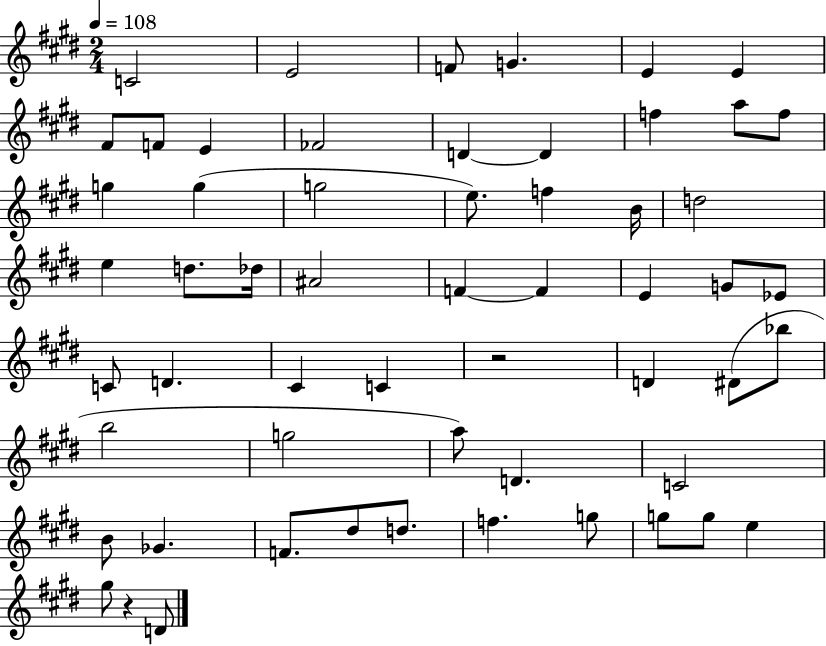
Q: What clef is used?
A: treble